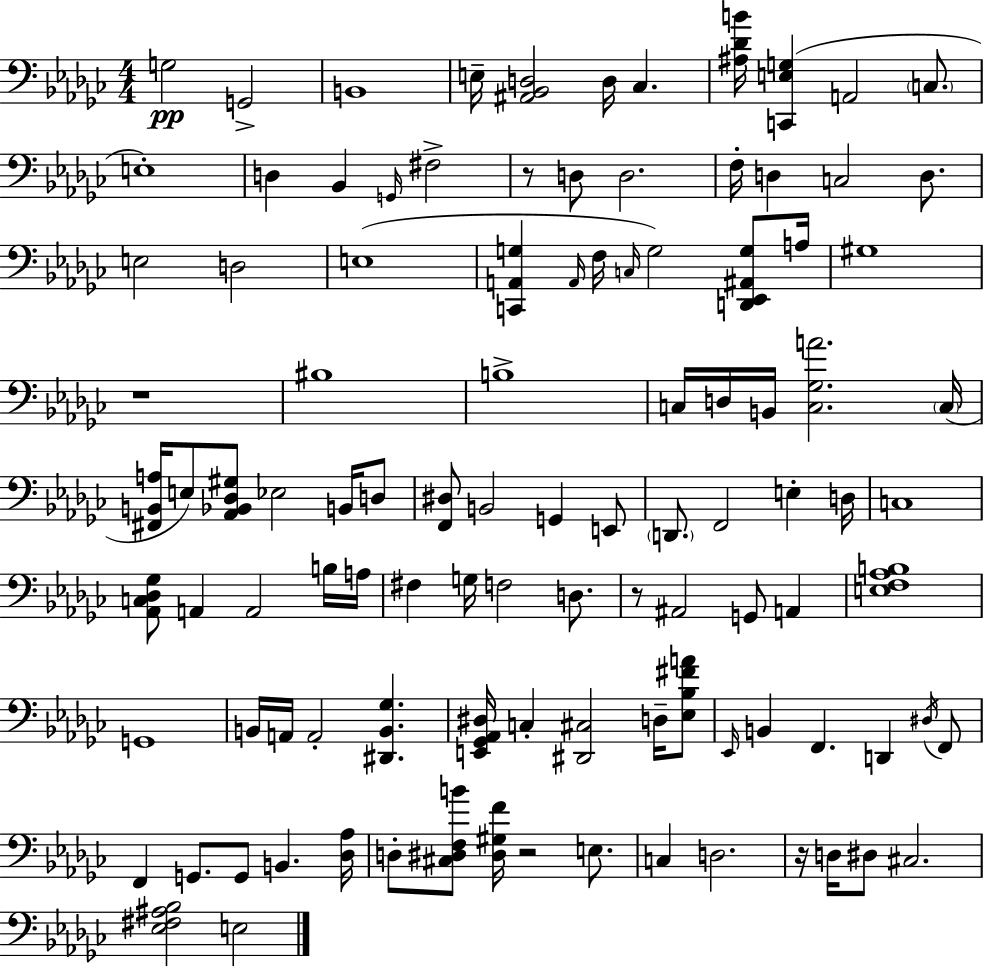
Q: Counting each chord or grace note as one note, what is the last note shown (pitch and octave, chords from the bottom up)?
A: E3